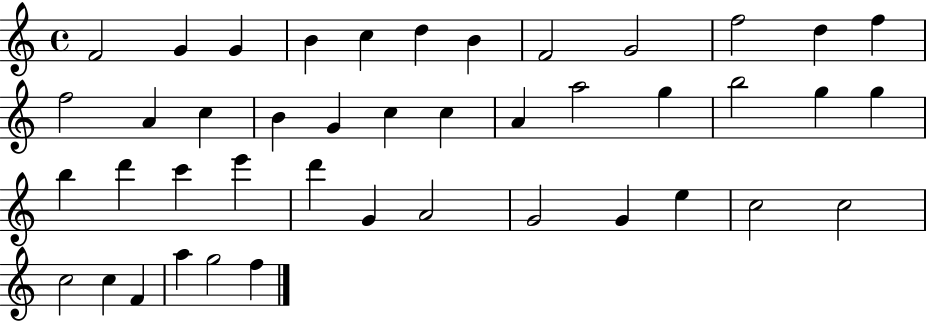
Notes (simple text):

F4/h G4/q G4/q B4/q C5/q D5/q B4/q F4/h G4/h F5/h D5/q F5/q F5/h A4/q C5/q B4/q G4/q C5/q C5/q A4/q A5/h G5/q B5/h G5/q G5/q B5/q D6/q C6/q E6/q D6/q G4/q A4/h G4/h G4/q E5/q C5/h C5/h C5/h C5/q F4/q A5/q G5/h F5/q